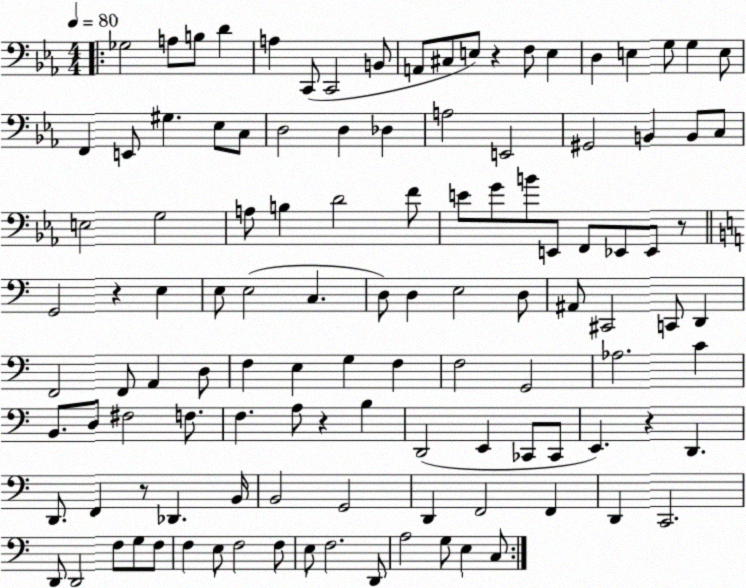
X:1
T:
M:4/4
L:1/8
Q:1/4=80
K:Eb clef=bass
|: _G,4 =A, =B, D2 | =A,2 (C,, C,,4 =B,, | =A,, ^C, =E,) z2 F, =E,2 | D,2 =E,2 G, G,2 =E, |
F,,2 =E,, ^G,3 _E, C, | D,4 D,2 _D,2 | =A,4 =E,,4 | ^G,,4 =B,,2 =B,, C, |
=E,4 G,4 | =A, =B,2 D4 F | =E G =B =E,, F,, _E,, _E,, z ||
K:Am clef=bass
G,,4 z2 E,2 | E, (E,4 C,3 | D,) D,2 E,4 D, | ^A,, ^C,,4 =C,, D,,2 |
F,,4 F,, A,,2 D, | F,2 E,2 G,2 F,2 | F,4 G,,4 | _A,6 C2 |
B,,3/2 D, ^F,4 =F,3/2 | F,3 A, z2 B,2 | (D,,4 E,,2 _C,, _C,, | E,,3) z2 D,,3 |
D,,3/2 F,,2 z _D,,3 B,,/2 | B,,4 G,,4 | D,,2 F,,4 F,,2 | D,,2 C,,6 |
D,, D,,4 F, G, F, | F,2 E, F,4 F, | E, F,6 D,, | A,4 G, E,2 C, :|